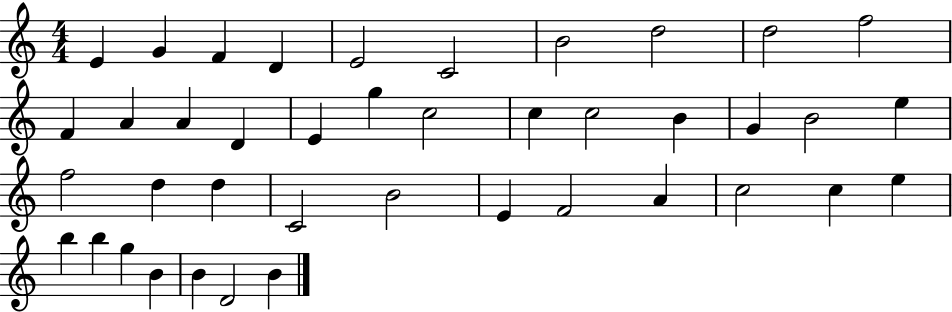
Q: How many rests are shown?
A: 0